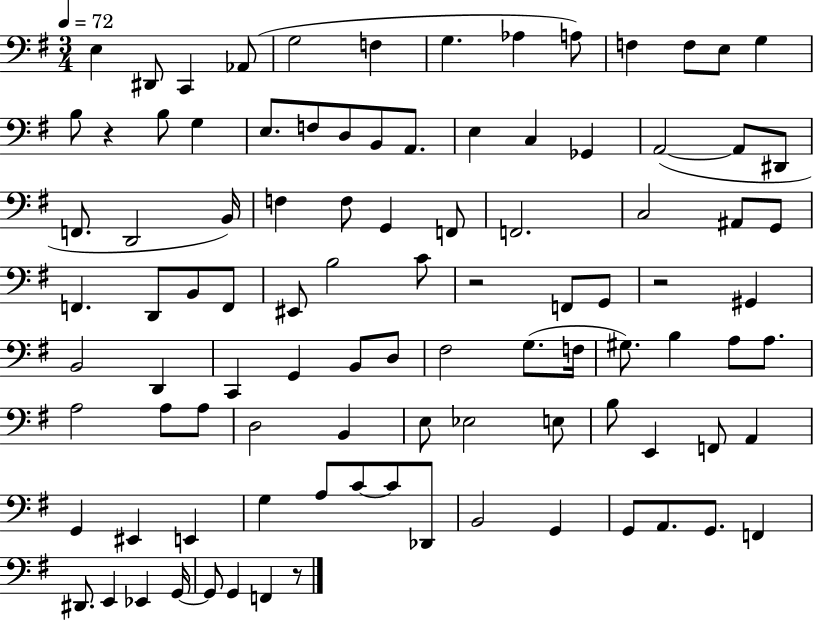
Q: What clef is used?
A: bass